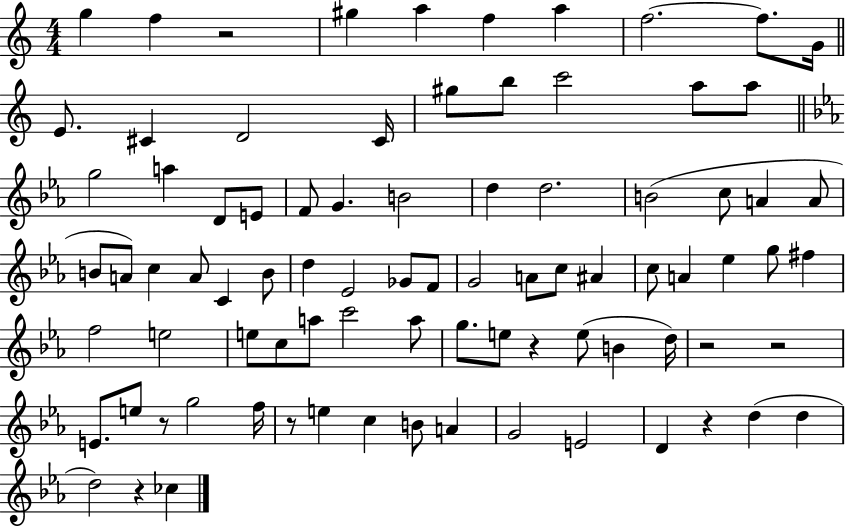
X:1
T:
M:4/4
L:1/8
K:C
g2 f2 z4 | ^g2 a2 f2 a2 | f6- f3/2 G/2 ||
K:Am
E3/2 ^C2 D4 ^C/2 | ^g b c'4 a a ||
K:Cm
g4 =a2 D =E | F G3 =B4 | d2 d6 | (=B4 c =A2 =A |
=B =A) c2 =A C2 =B | d2 E4 _G F | G4 =A c ^A2 | c =A2 e2 g ^f2 |
f4 =e4 | =e c =a c'4 =a | g3/2 =e z2 (=e =B2 d/2) | z4 z4 |
=E3/2 =e z g4 f/2 | z =e2 c2 =B =A2 | G4 =E4 | D2 z2 (d2 d2 |
d4) z2 _c2 |]